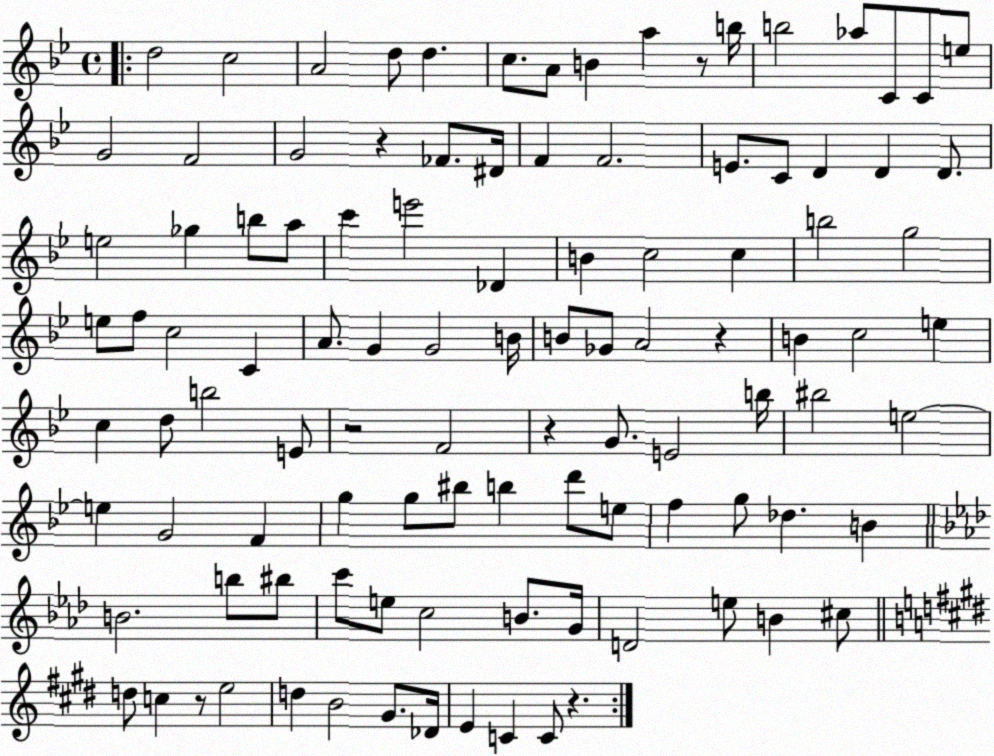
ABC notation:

X:1
T:
M:C
L:1/8
K:Bb
|: d4 c4 | A4 d d3 | c3/2 A =B2 a2 z =b/2 | =b4 _a C C =e |
G4 F4 | G4 z2 _F3/2 ^D/2 | F2 F6 | =E3/2 C D2 D2 D3/2 |
=e4 _g2 =b a | c'2 =e'4 _D2 | =B2 c4 c2 | =b4 g4 |
=e f c4 C2 | A3/2 G2 G4 =B/2 | =B _G A4 z2 | =B2 c4 =e2 |
c2 d =b4 =E | z4 F4 | z2 G3/2 =E4 =b/2 | ^b4 =e4- |
=e2 G4 F2 | g2 g ^b =b2 d' =e | f2 g _d3 =B2 ||
K:Fm
=B6 =b ^b | c' =e c4 =B3/2 G/2 | =D4 =e =B2 ^c ||
K:E
=d =c2 z e4 | =d2 B4 G3/2 _D/2 | E2 =C2 =C z3 :|